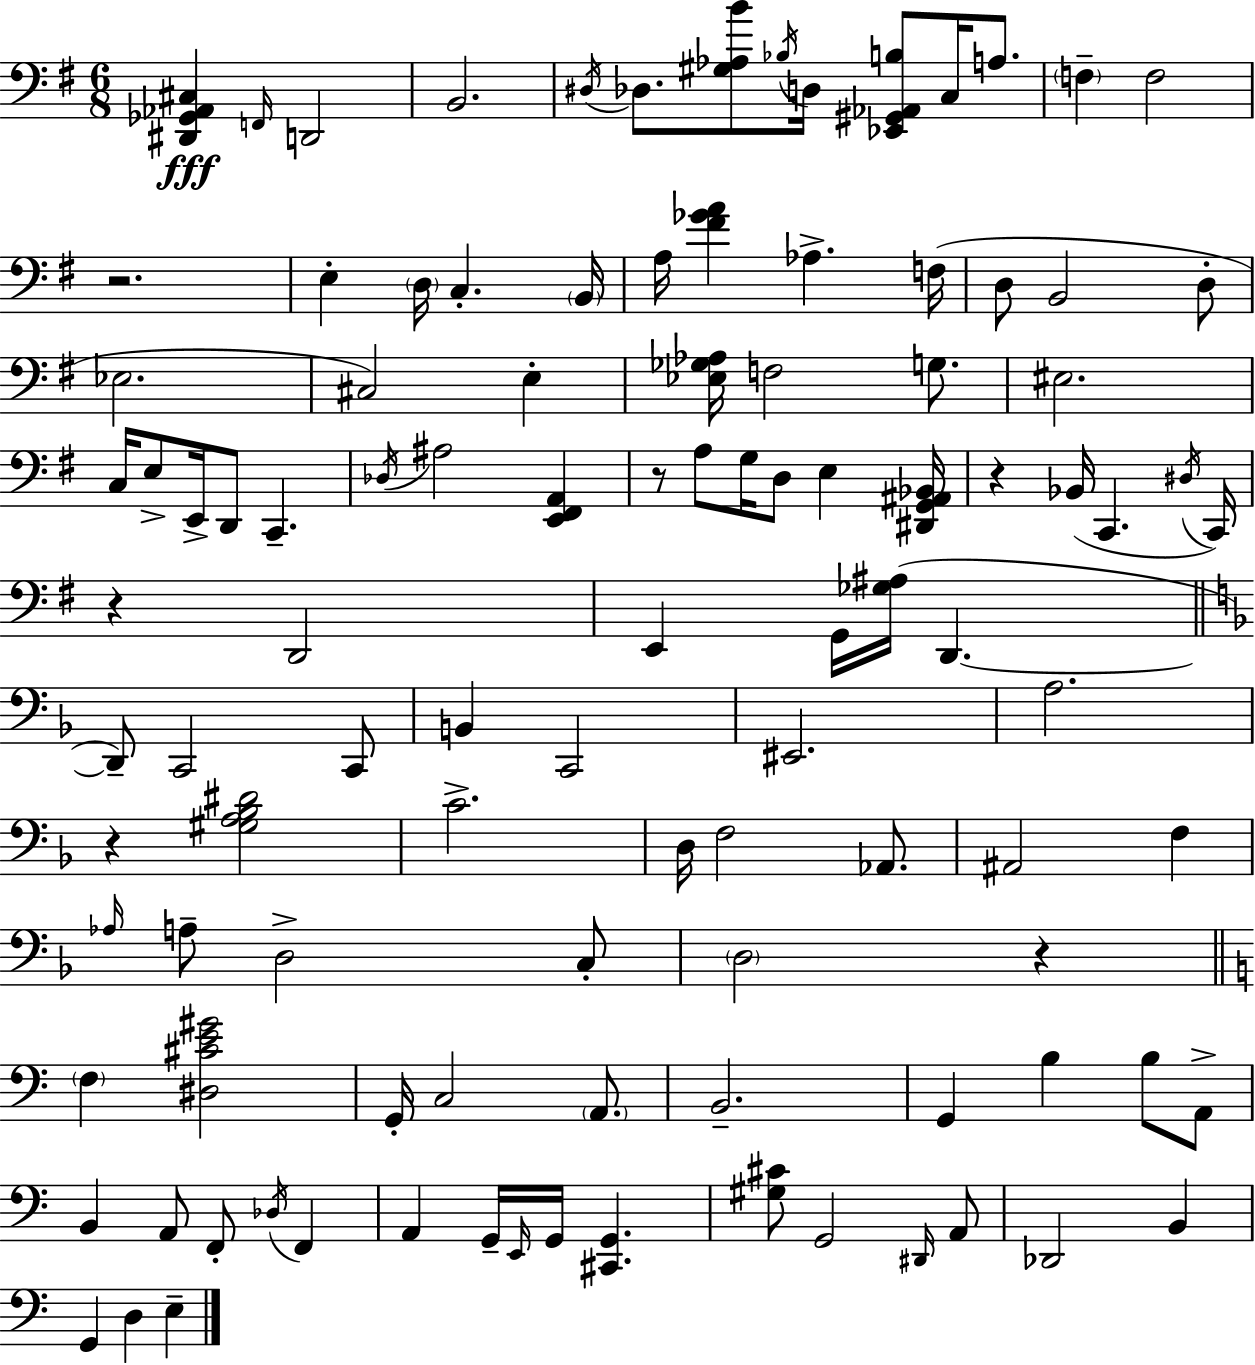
{
  \clef bass
  \numericTimeSignature
  \time 6/8
  \key e \minor
  <dis, ges, aes, cis>4\fff \grace { f,16 } d,2 | b,2. | \acciaccatura { dis16 } des8. <gis aes b'>8 \acciaccatura { bes16 } d16 <ees, gis, aes, b>8 c16 a8. | \parenthesize f4-- f2 | \break r2. | e4-. \parenthesize d16 c4.-. \parenthesize b,16 | a16 <fis' ges' a'>4 aes4.-> f16( | d8 b,2 d8-. | \break ees2. | cis2) e4-. | <ees ges aes>16 f2 g8. | eis2. | \break c16 e8-> e,16-> d,8 c,4.-- | \acciaccatura { des16 } ais2 <e, fis, a,>4 | r8 a8 g16 d8 e4 <dis, g, ais, bes,>16 | r4 bes,16( c,4. \acciaccatura { dis16 } c,16) | \break r4 d,2 | e,4 g,16 <ges ais>16( d,4.~ | \bar "||" \break \key d \minor d,8--) c,2 c,8 | b,4 c,2 | eis,2. | a2. | \break r4 <gis a bes dis'>2 | c'2.-> | d16 f2 aes,8. | ais,2 f4 | \break \grace { aes16 } a8-- d2-> c8-. | \parenthesize d2 r4 | \bar "||" \break \key c \major \parenthesize f4 <dis cis' e' gis'>2 | g,16-. c2 \parenthesize a,8. | b,2.-- | g,4 b4 b8 a,8-> | \break b,4 a,8 f,8-. \acciaccatura { des16 } f,4 | a,4 g,16-- \grace { e,16 } g,16 <cis, g,>4. | <gis cis'>8 g,2 \grace { dis,16 } a,8 | des,2 b,4 | \break g,4 d4 e4-- | \bar "|."
}